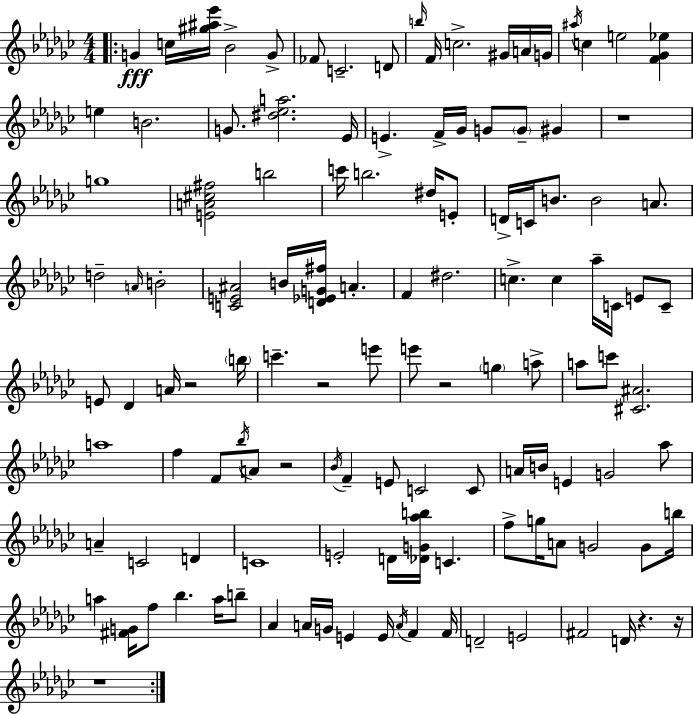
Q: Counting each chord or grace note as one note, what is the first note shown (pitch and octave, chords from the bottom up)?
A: G4